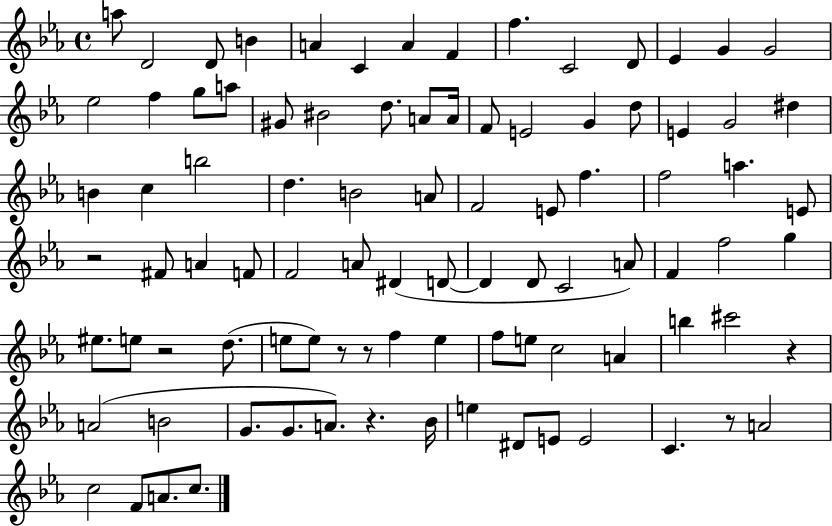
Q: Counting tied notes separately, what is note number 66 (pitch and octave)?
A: C5